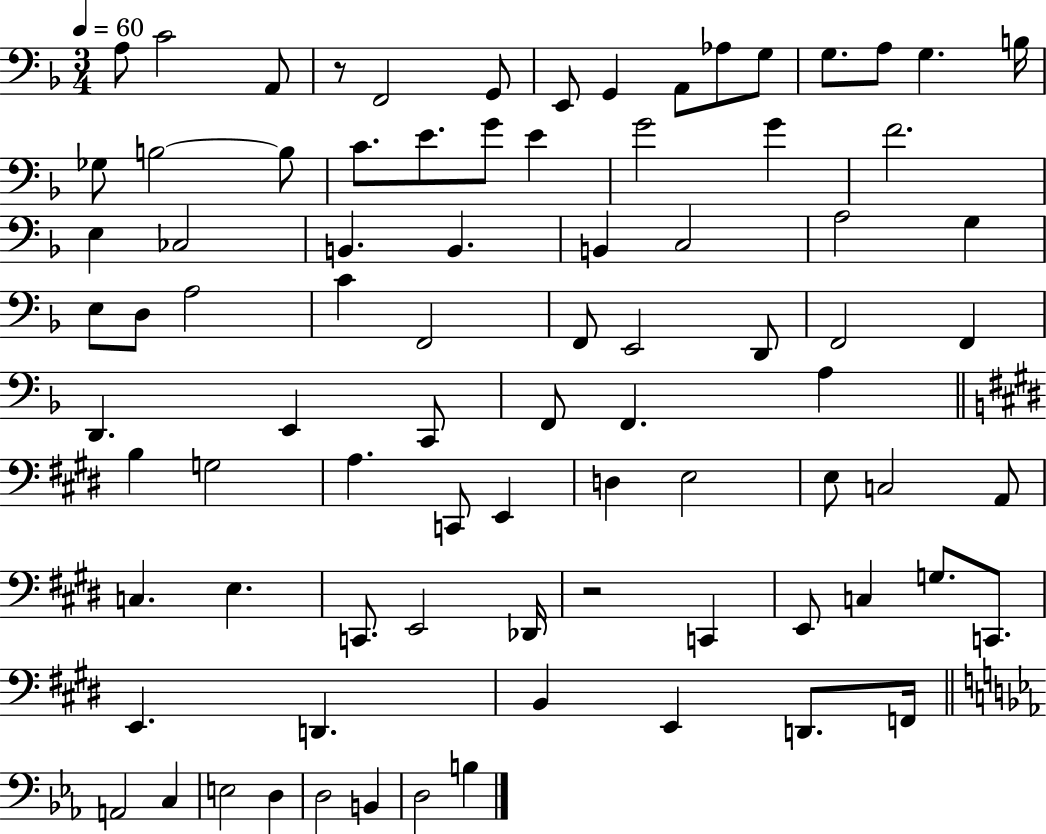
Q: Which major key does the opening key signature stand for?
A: F major